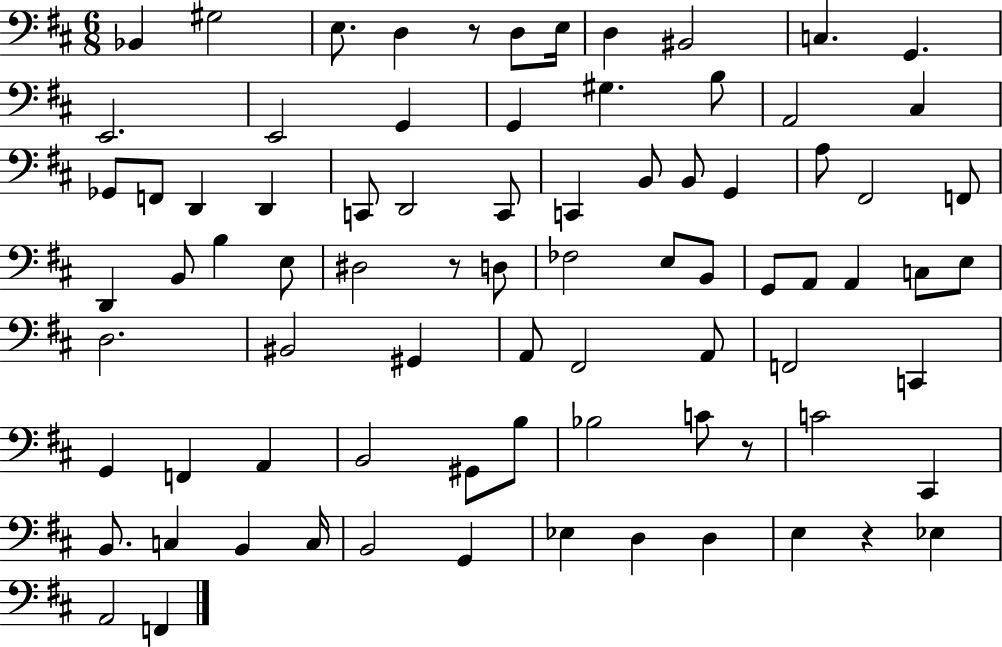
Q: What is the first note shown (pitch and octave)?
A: Bb2